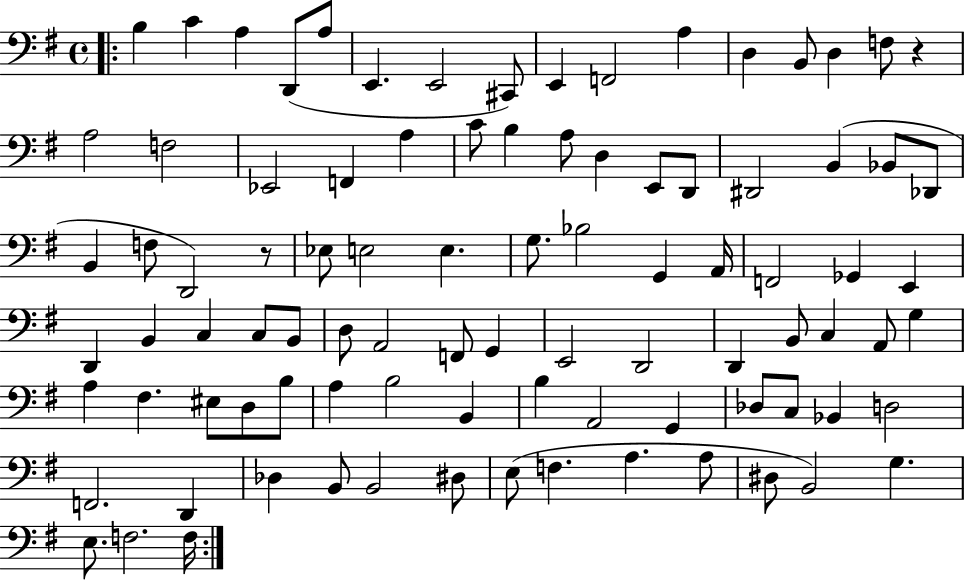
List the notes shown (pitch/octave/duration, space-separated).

B3/q C4/q A3/q D2/e A3/e E2/q. E2/h C#2/e E2/q F2/h A3/q D3/q B2/e D3/q F3/e R/q A3/h F3/h Eb2/h F2/q A3/q C4/e B3/q A3/e D3/q E2/e D2/e D#2/h B2/q Bb2/e Db2/e B2/q F3/e D2/h R/e Eb3/e E3/h E3/q. G3/e. Bb3/h G2/q A2/s F2/h Gb2/q E2/q D2/q B2/q C3/q C3/e B2/e D3/e A2/h F2/e G2/q E2/h D2/h D2/q B2/e C3/q A2/e G3/q A3/q F#3/q. E#3/e D3/e B3/e A3/q B3/h B2/q B3/q A2/h G2/q Db3/e C3/e Bb2/q D3/h F2/h. D2/q Db3/q B2/e B2/h D#3/e E3/e F3/q. A3/q. A3/e D#3/e B2/h G3/q. E3/e. F3/h. F3/s